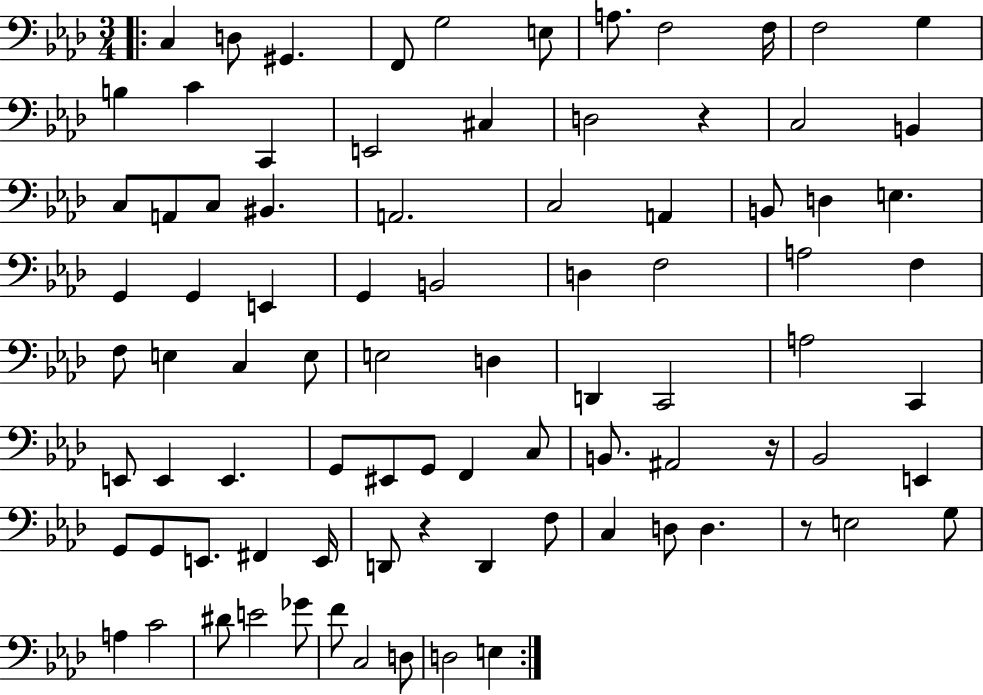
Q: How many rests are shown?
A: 4